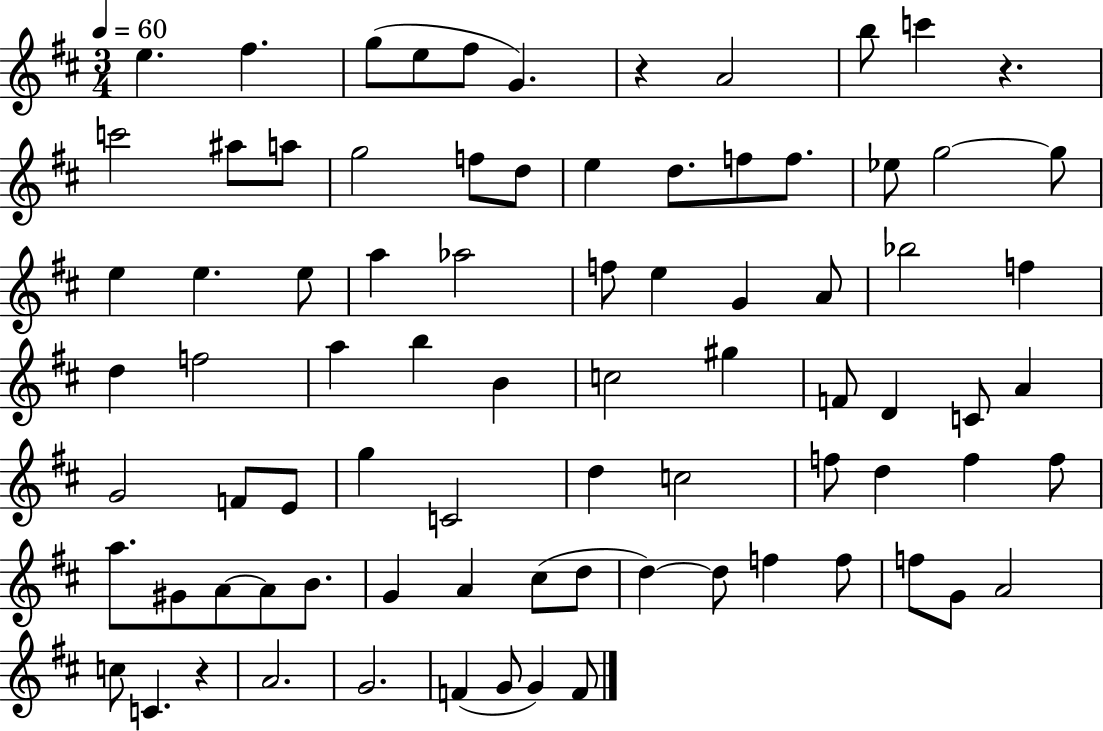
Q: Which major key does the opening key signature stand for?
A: D major